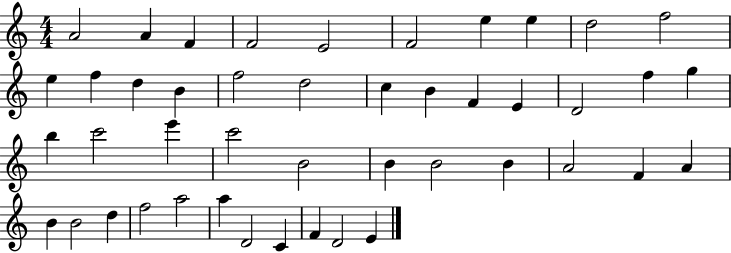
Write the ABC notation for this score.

X:1
T:
M:4/4
L:1/8
K:C
A4 A2 F2 | F4 E4 | F4 e2 e2 | d4 f4 |
e2 f2 d2 B2 | f4 d4 | c2 B2 F2 E2 | D4 f2 g2 |
b2 c'4 e'2 | c'4 B4 | B2 B4 B2 | A4 F2 A2 |
B2 B4 d2 | f4 a4 | a2 D4 C2 | F2 D4 E2 |]